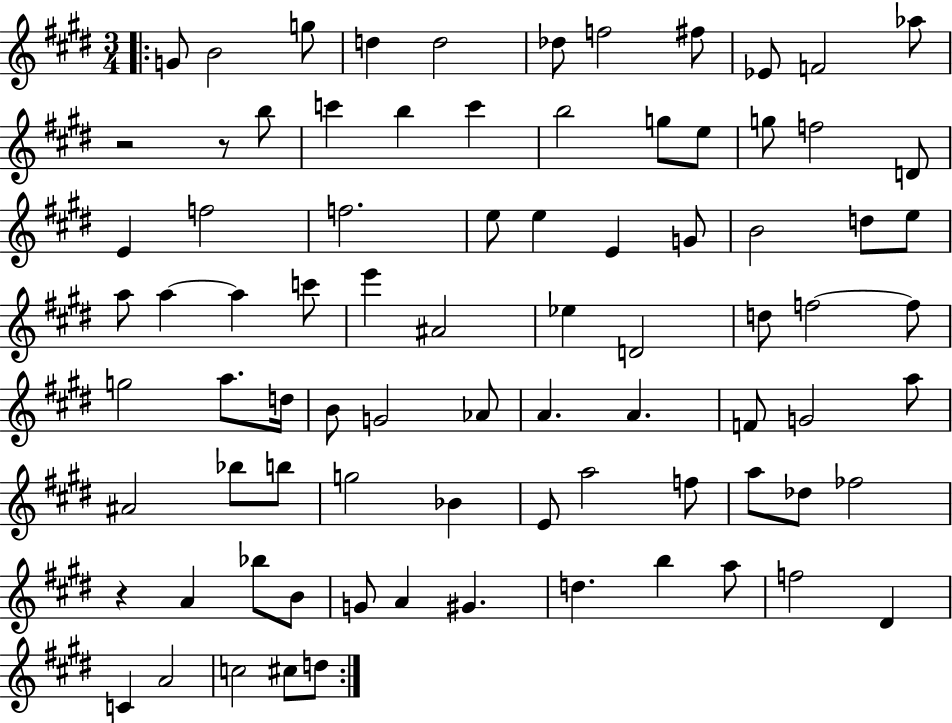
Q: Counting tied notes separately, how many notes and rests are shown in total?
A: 83